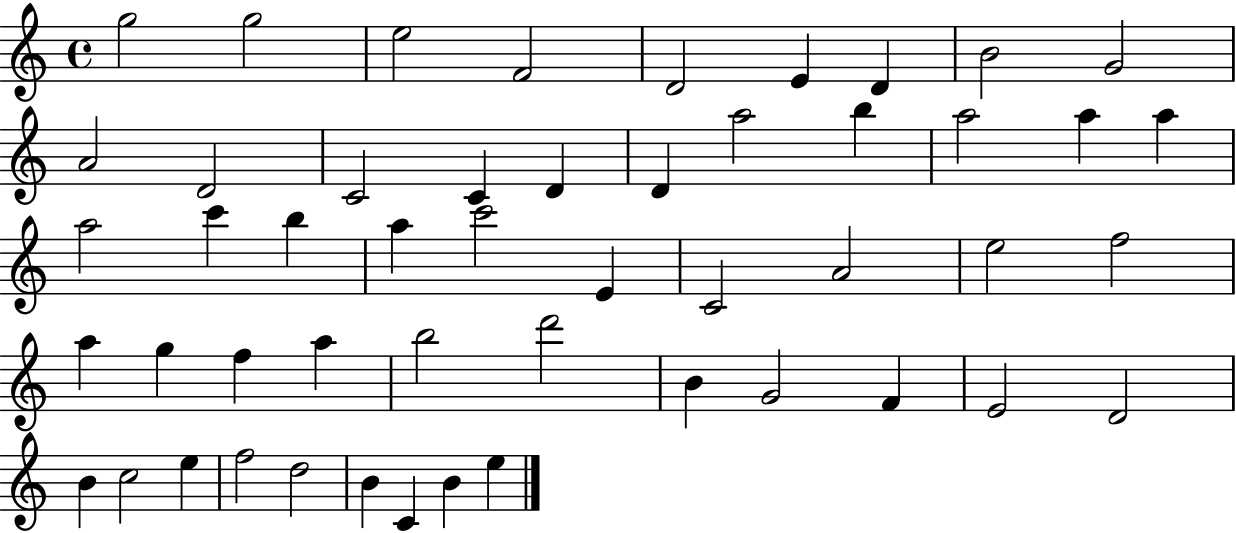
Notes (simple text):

G5/h G5/h E5/h F4/h D4/h E4/q D4/q B4/h G4/h A4/h D4/h C4/h C4/q D4/q D4/q A5/h B5/q A5/h A5/q A5/q A5/h C6/q B5/q A5/q C6/h E4/q C4/h A4/h E5/h F5/h A5/q G5/q F5/q A5/q B5/h D6/h B4/q G4/h F4/q E4/h D4/h B4/q C5/h E5/q F5/h D5/h B4/q C4/q B4/q E5/q